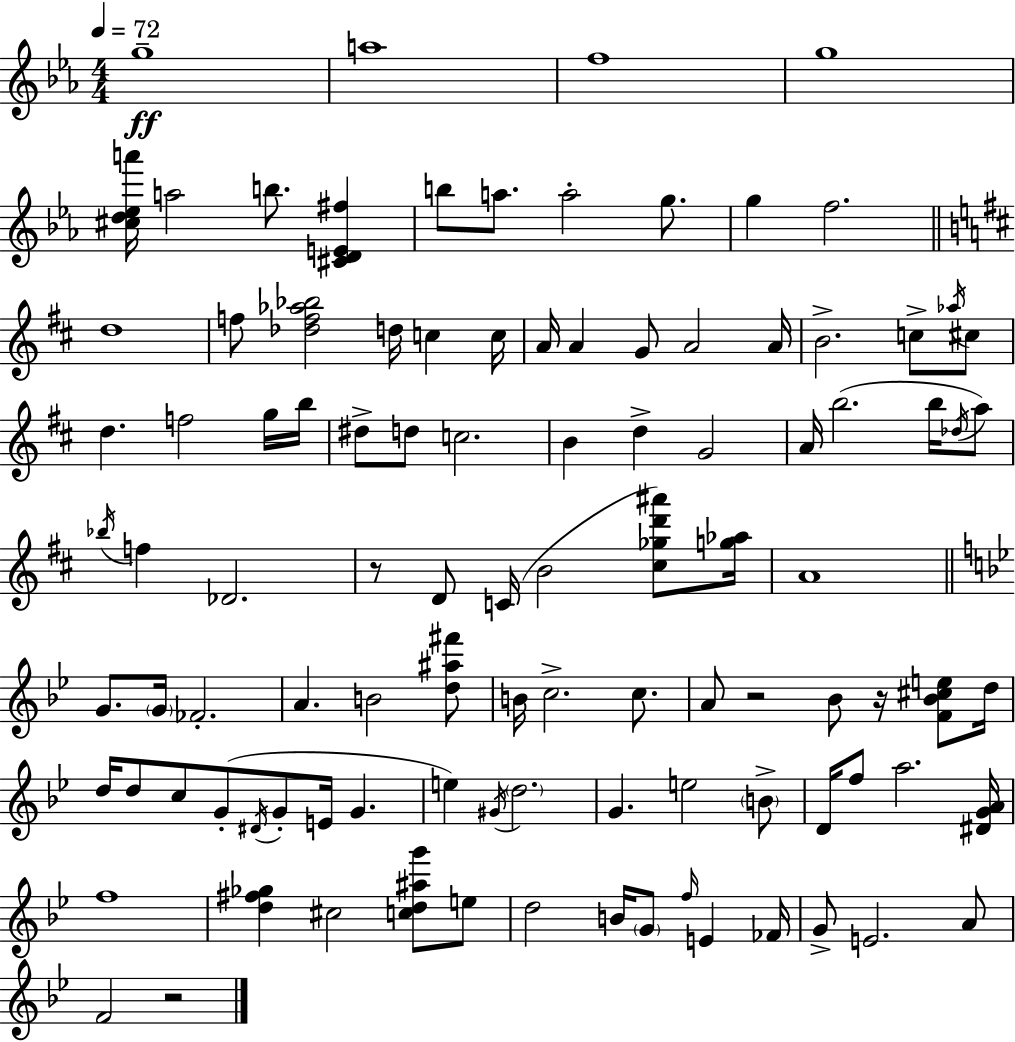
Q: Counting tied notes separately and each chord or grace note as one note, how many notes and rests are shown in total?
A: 103